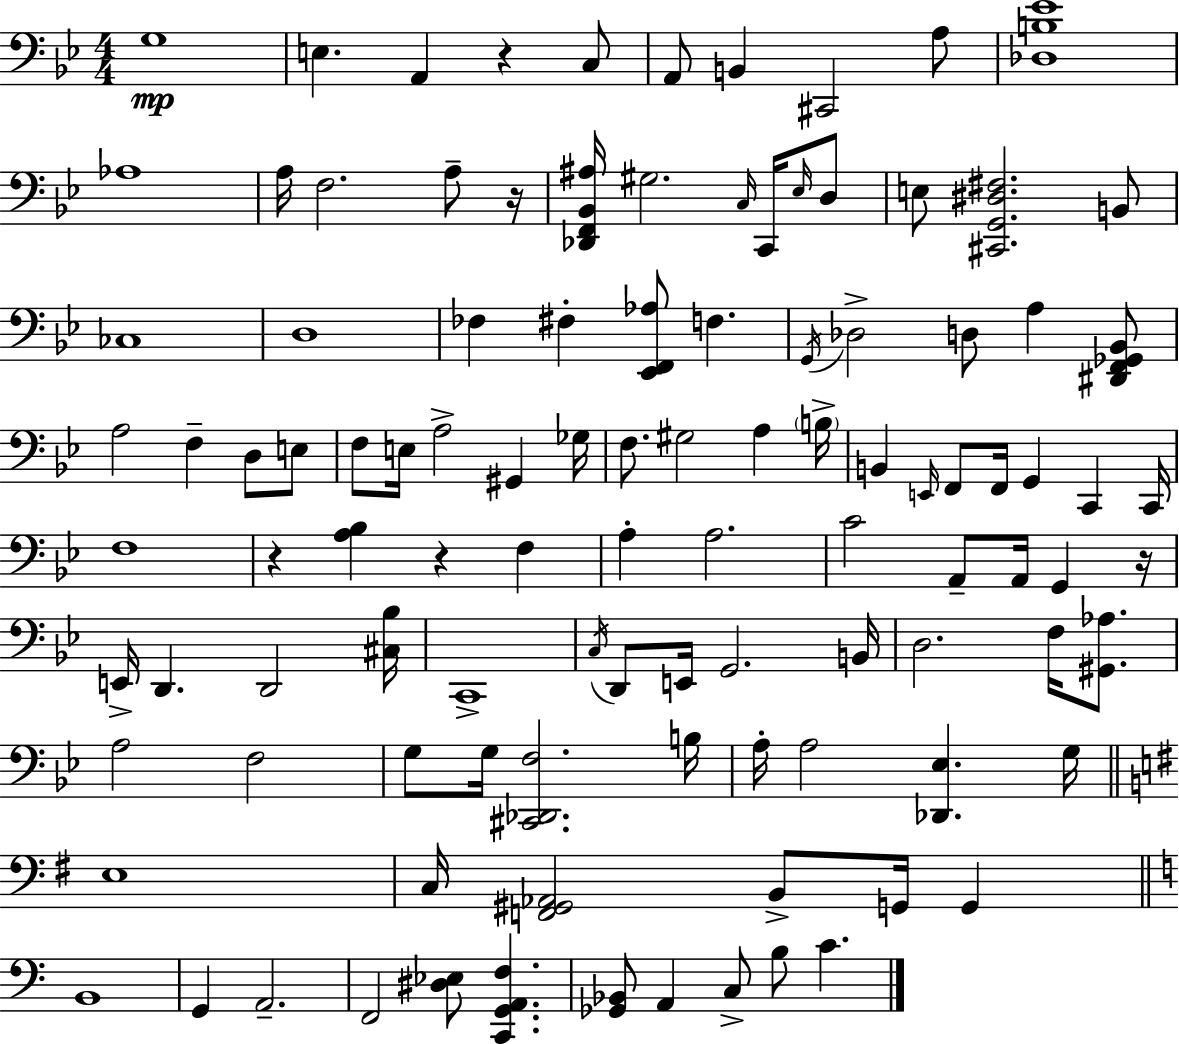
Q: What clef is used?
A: bass